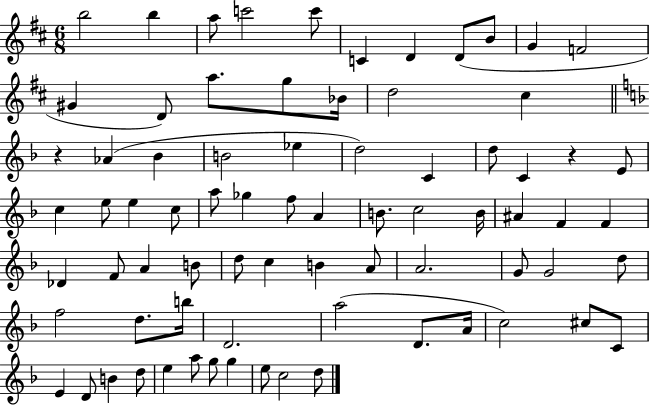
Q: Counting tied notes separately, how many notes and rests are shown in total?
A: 76